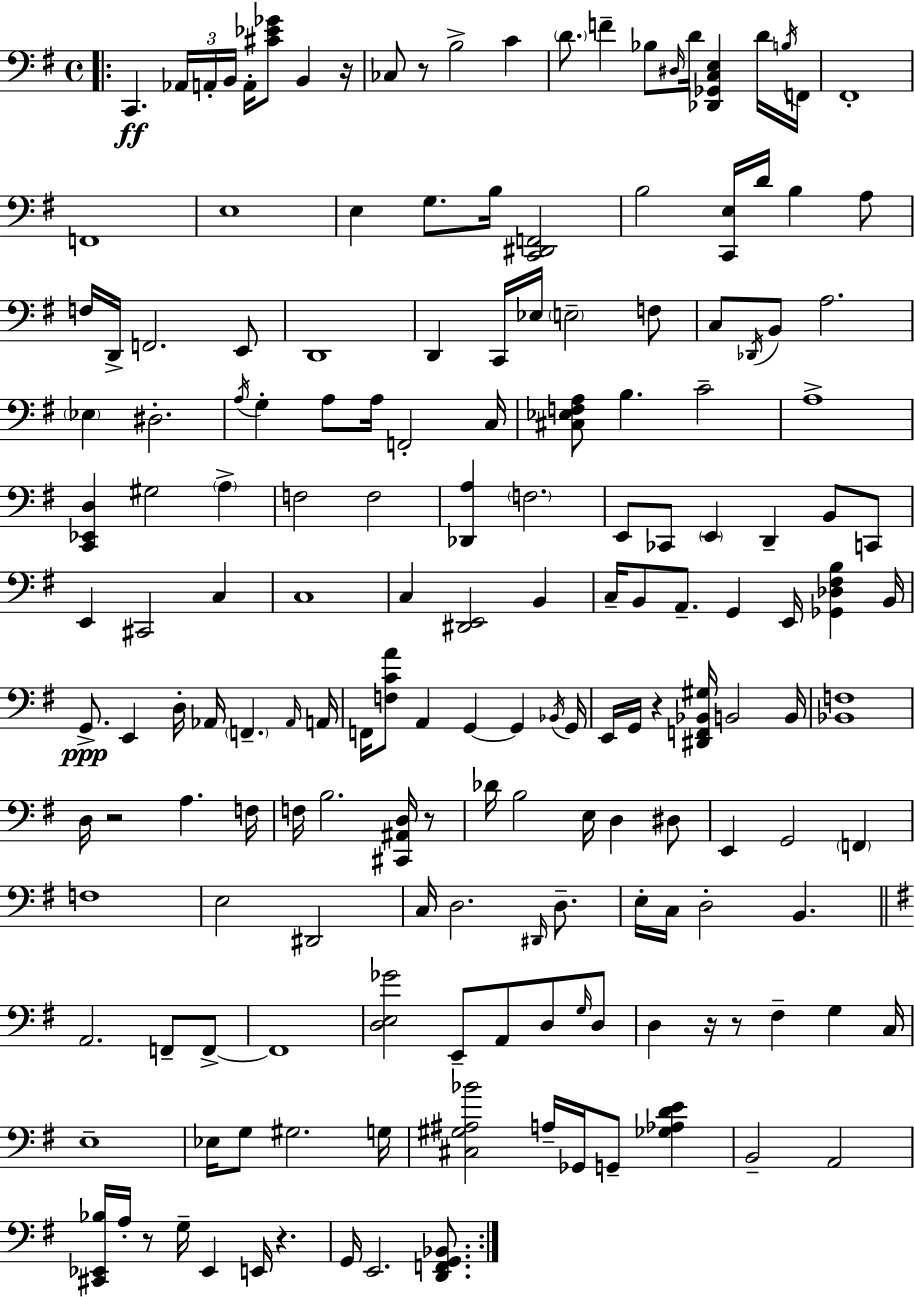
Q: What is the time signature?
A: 4/4